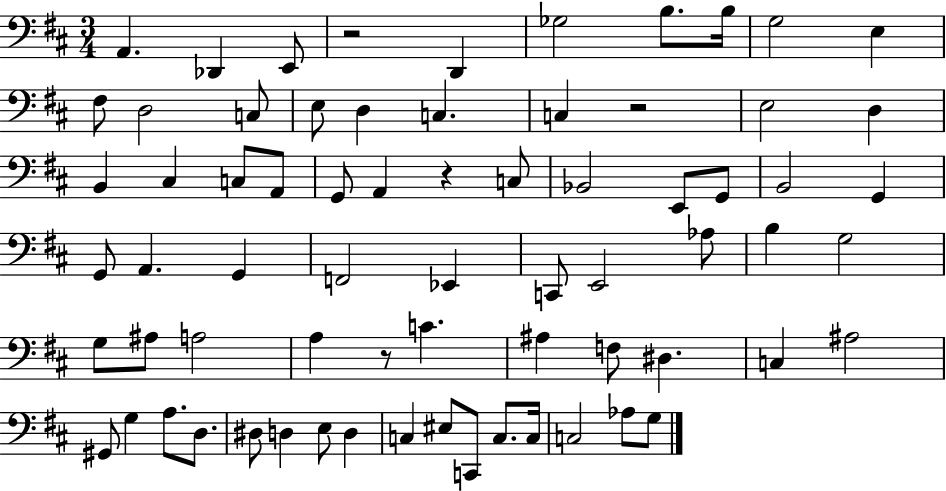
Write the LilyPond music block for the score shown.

{
  \clef bass
  \numericTimeSignature
  \time 3/4
  \key d \major
  a,4. des,4 e,8 | r2 d,4 | ges2 b8. b16 | g2 e4 | \break fis8 d2 c8 | e8 d4 c4. | c4 r2 | e2 d4 | \break b,4 cis4 c8 a,8 | g,8 a,4 r4 c8 | bes,2 e,8 g,8 | b,2 g,4 | \break g,8 a,4. g,4 | f,2 ees,4 | c,8 e,2 aes8 | b4 g2 | \break g8 ais8 a2 | a4 r8 c'4. | ais4 f8 dis4. | c4 ais2 | \break gis,8 g4 a8. d8. | dis8 d4 e8 d4 | c4 eis8 c,8 c8. c16 | c2 aes8 g8 | \break \bar "|."
}